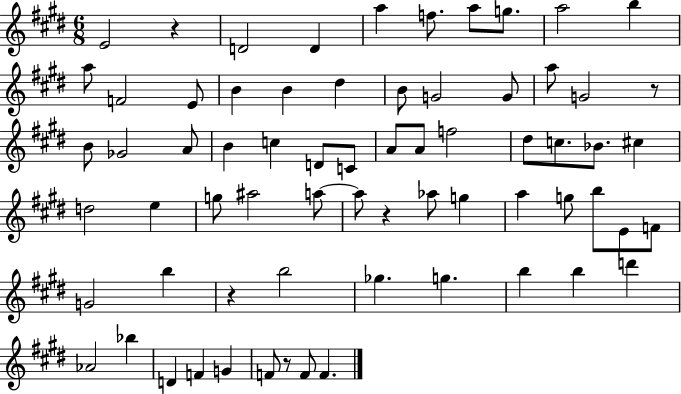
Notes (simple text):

E4/h R/q D4/h D4/q A5/q F5/e. A5/e G5/e. A5/h B5/q A5/e F4/h E4/e B4/q B4/q D#5/q B4/e G4/h G4/e A5/e G4/h R/e B4/e Gb4/h A4/e B4/q C5/q D4/e C4/e A4/e A4/e F5/h D#5/e C5/e. Bb4/e. C#5/q D5/h E5/q G5/e A#5/h A5/e A5/e R/q Ab5/e G5/q A5/q G5/e B5/e E4/e F4/e G4/h B5/q R/q B5/h Gb5/q. G5/q. B5/q B5/q D6/q Ab4/h Bb5/q D4/q F4/q G4/q F4/e R/e F4/e F4/q.